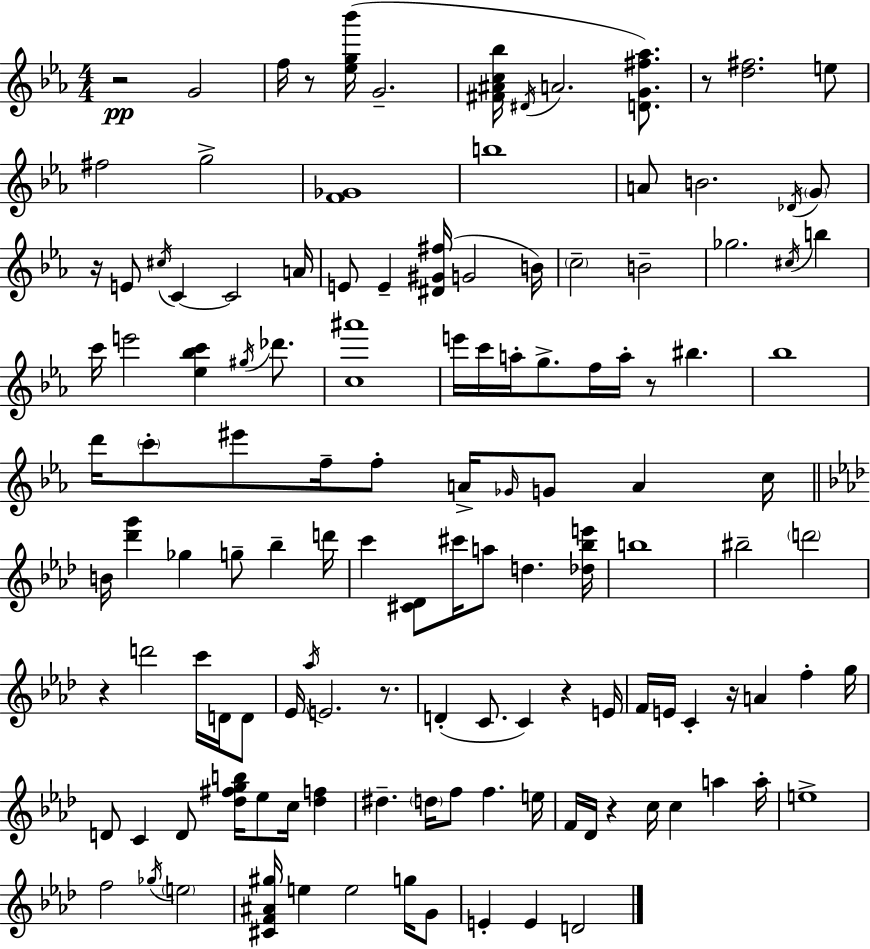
R/h G4/h F5/s R/e [Eb5,G5,Bb6]/s G4/h. [F#4,A#4,C5,Bb5]/s {D#4/s} A4/h. [D4,G4,F#5,Ab5]/e. R/e [D5,F#5]/h. E5/e F#5/h G5/h [F4,Gb4]/w B5/w A4/e B4/h. {Db4/s} G4/e R/s E4/e {C#5/s} C4/q C4/h A4/s E4/e E4/q [D#4,G#4,F#5]/s G4/h B4/s C5/h B4/h Gb5/h. {C#5/s} B5/q C6/s E6/h [Eb5,Bb5,C6]/q {G#5/s} Db6/e. [C5,A#6]/w E6/s C6/s A5/s G5/e. F5/s A5/s R/e B#5/q. Bb5/w D6/s C6/e E#6/e F5/s F5/e A4/s {Gb4/s} G4/e A4/q C5/s B4/s [Db6,G6]/q Gb5/q G5/e Bb5/q D6/s C6/q [C#4,Db4]/e C#6/s A5/e D5/q. [Db5,Bb5,E6]/s B5/w B#5/h D6/h R/q D6/h C6/s D4/s D4/e Eb4/s {Ab5/s} E4/h. R/e. D4/q C4/e. C4/q R/q E4/s F4/s E4/s C4/q R/s A4/q F5/q G5/s D4/e C4/q D4/e [Db5,F#5,G5,B5]/s Eb5/e C5/s [Db5,F5]/q D#5/q. D5/s F5/e F5/q. E5/s F4/s Db4/s R/q C5/s C5/q A5/q A5/s E5/w F5/h {Gb5/s} E5/h [C#4,F4,A#4,G#5]/s E5/q E5/h G5/s G4/e E4/q E4/q D4/h